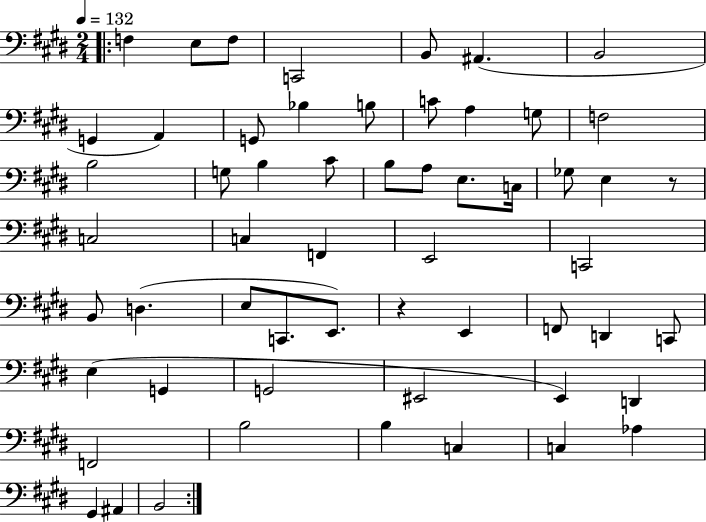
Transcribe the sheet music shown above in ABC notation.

X:1
T:
M:2/4
L:1/8
Q:1/4=132
K:E clef=bass
|: =F,2 E, =F, | =C,,4 | B,, (^A,,3 | B,,4 |
=G,,2 A,,2) | =G,, _B,2 =B, | =C A,2 =G, | =F,4 |
B,4 | =G, B,2 C | B, A, E,3/2 =C,/2 | _G, E,2 z |
=C,4 | =C,2 =F,,2 | E,,4 | =C,,4 |
B,, (=D,3 | E, =C,,3/2 E,,3/2) | z2 E,,2 | =F,, =D,,2 =C,, |
(E,2 =G,,2 | =G,,4 | ^E,,4 | E,,2) =D,,2 |
=F,,4 | B,4 | B,2 =C,2 | =C,2 _A,2 |
G,,2 ^A,,2 | B,,4 :|